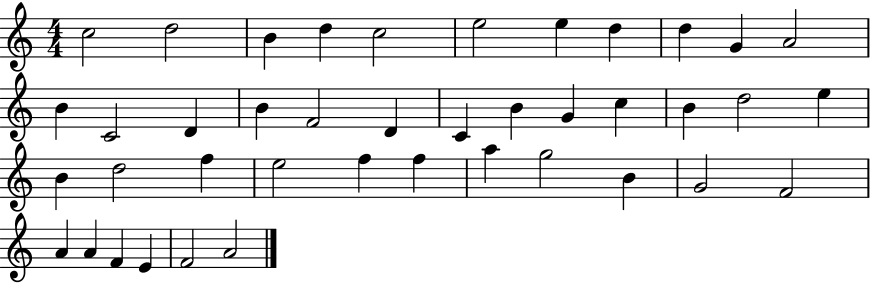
X:1
T:
M:4/4
L:1/8
K:C
c4 d4 | B2 d2 c4 | e4 e2 d2 | d2 G2 A4 |
B2 C4 D2 | B2 F4 D2 | C2 B2 G2 c2 | B2 d4 e2 |
B2 d4 f2 | e4 f2 f2 | a2 g4 B2 | G4 F4 |
A2 A2 F2 E2 | F4 A4 |]